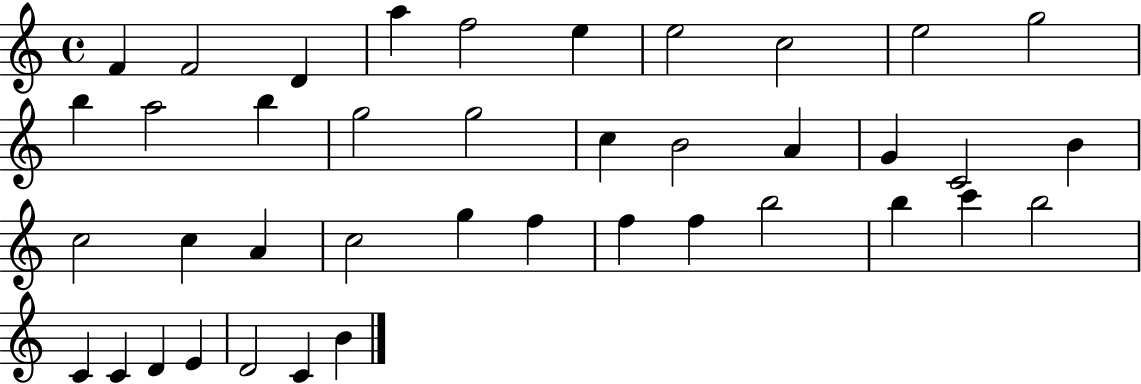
X:1
T:
M:C
L:1/8
K:C
F2 F4 D2 | a2 f4 e2 | e4 c4 | e4 g4 |
b2 a4 b2 | g4 g4 | c2 B4 A2 | G2 C4 B2 |
c4 c2 A2 | c4 g2 f2 | f2 f2 b4 | b2 c'2 b4 |
C2 C2 D2 E2 | D4 C2 B2 |]